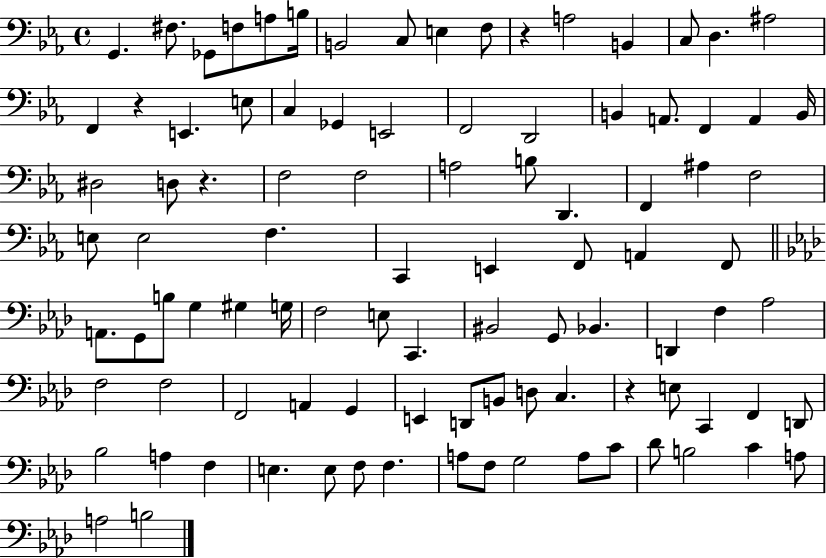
{
  \clef bass
  \time 4/4
  \defaultTimeSignature
  \key ees \major
  g,4. fis8. ges,8 f8 a8 b16 | b,2 c8 e4 f8 | r4 a2 b,4 | c8 d4. ais2 | \break f,4 r4 e,4. e8 | c4 ges,4 e,2 | f,2 d,2 | b,4 a,8. f,4 a,4 b,16 | \break dis2 d8 r4. | f2 f2 | a2 b8 d,4. | f,4 ais4 f2 | \break e8 e2 f4. | c,4 e,4 f,8 a,4 f,8 | \bar "||" \break \key aes \major a,8. g,8 b8 g4 gis4 g16 | f2 e8 c,4. | bis,2 g,8 bes,4. | d,4 f4 aes2 | \break f2 f2 | f,2 a,4 g,4 | e,4 d,8 b,8 d8 c4. | r4 e8 c,4 f,4 d,8 | \break bes2 a4 f4 | e4. e8 f8 f4. | a8 f8 g2 a8 c'8 | des'8 b2 c'4 a8 | \break a2 b2 | \bar "|."
}